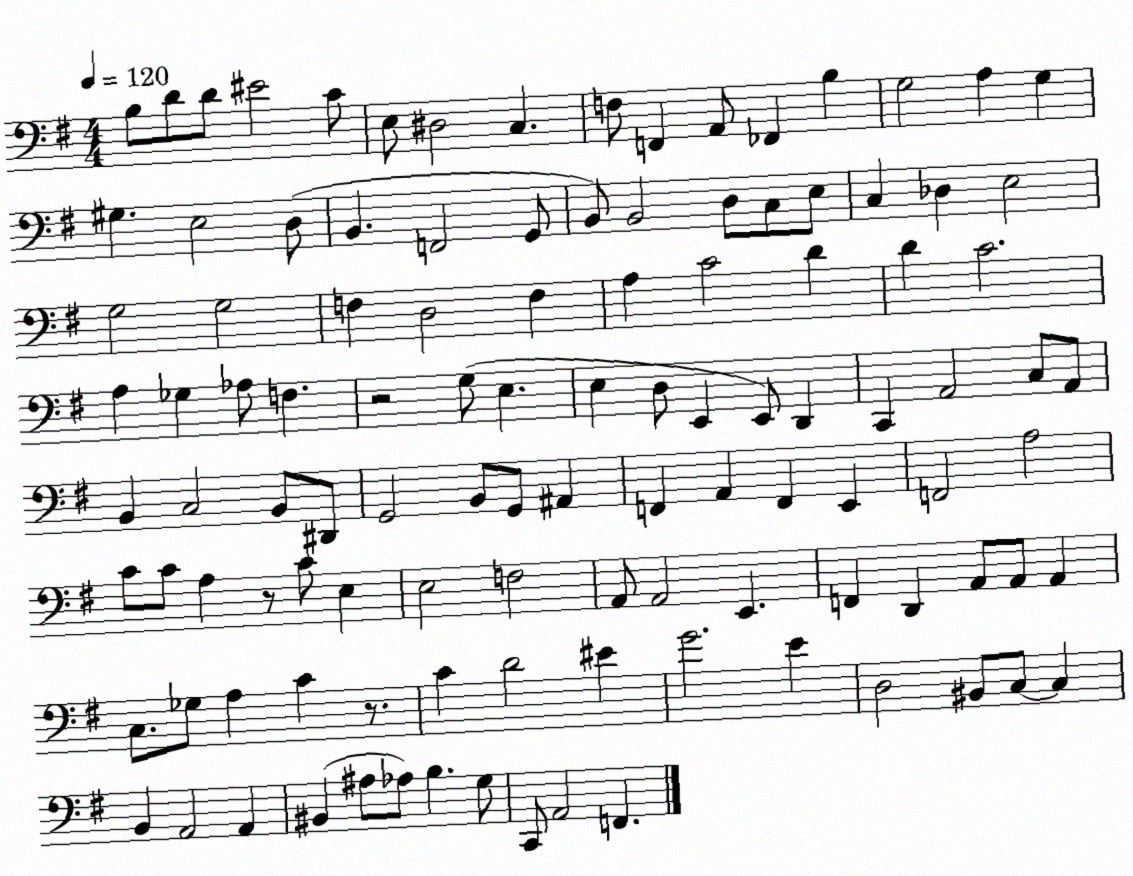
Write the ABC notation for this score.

X:1
T:
M:4/4
L:1/8
Q:1/4=120
K:G clef=bass
B, D D ^E4 C | E, ^D,4 C,3 | =F, =F,,2 A,, _F,,2 B,2 | G,4 A,2 G,2 |
^G,3 E,4 (D, | B,,3 =F,,4 G,, | B,,) B,,4 D, C, E, | C,2 _D,2 E,4 |
G,4 G,4 | =F,2 D,4 =F,2 | A,2 C4 D2 | D2 C6 |
A,2 _G,2 _A, =F,3 | z4 (G, E,3 | E,2 D, E,,2 E,,) D,,2 | C,,2 A,,4 C, A,, |
B,,2 C,4 B,, ^D,, | G,,4 B,, G,, ^A,,2 | =F,,2 A,,2 =F,,2 E,,2 | =F,,4 A,4 |
C C A,2 z C E,2 | E,4 =F,4 | A,, A,,4 E,,3 | =F,,2 D,,2 A,, A,, A,,2 |
C,3/2 _G, A,2 C2 z3/2 | C2 D4 ^E2 | G6 E2 | D,4 ^B,, C,- C,2 |
B,,2 A,,4 A,,2 | (^B,,2 ^A, _A,) =B,3 G, | C,, A,,4 =F,,3 |]